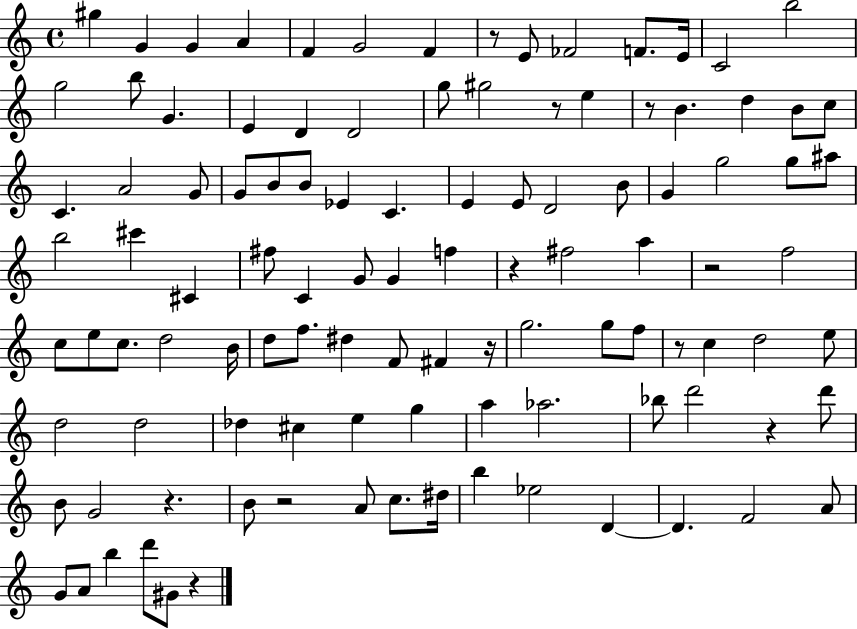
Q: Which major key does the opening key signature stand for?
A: C major